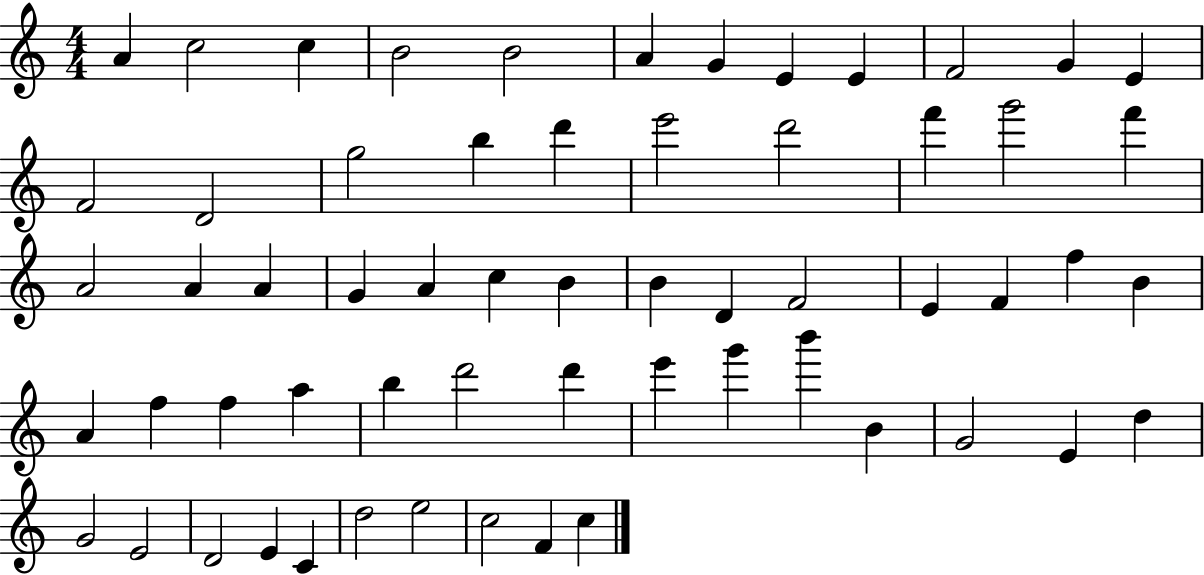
A4/q C5/h C5/q B4/h B4/h A4/q G4/q E4/q E4/q F4/h G4/q E4/q F4/h D4/h G5/h B5/q D6/q E6/h D6/h F6/q G6/h F6/q A4/h A4/q A4/q G4/q A4/q C5/q B4/q B4/q D4/q F4/h E4/q F4/q F5/q B4/q A4/q F5/q F5/q A5/q B5/q D6/h D6/q E6/q G6/q B6/q B4/q G4/h E4/q D5/q G4/h E4/h D4/h E4/q C4/q D5/h E5/h C5/h F4/q C5/q